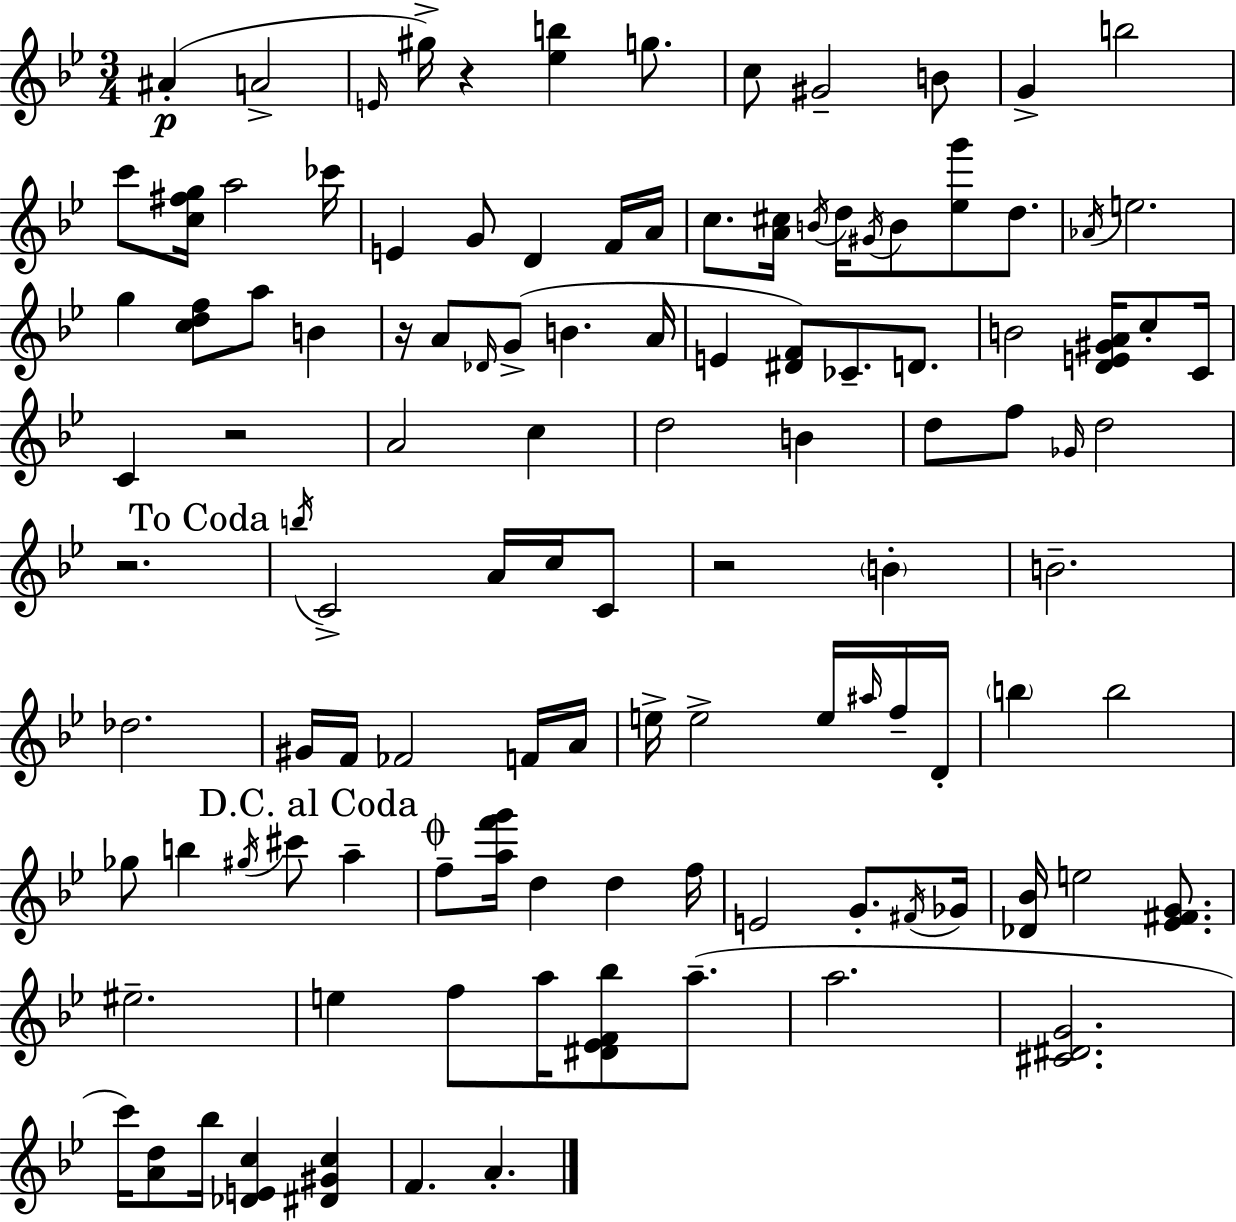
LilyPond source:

{
  \clef treble
  \numericTimeSignature
  \time 3/4
  \key g \minor
  ais'4-.(\p a'2-> | \grace { e'16 } gis''16->) r4 <ees'' b''>4 g''8. | c''8 gis'2-- b'8 | g'4-> b''2 | \break c'''8 <c'' fis'' g''>16 a''2 ces'''16 | e'4 g'8 d'4 f'16 a'16 | c''8. <a' cis''>16 \acciaccatura { b'16 } d''16 \acciaccatura { gis'16 } b'8 <ees'' g'''>8 d''8. | \acciaccatura { aes'16 } e''2. | \break g''4 <c'' d'' f''>8 a''8 b'4 | r16 a'8 \grace { des'16 }( g'8-> b'4. a'16 | e'4 <dis' f'>8) ces'8.-- d'8. | b'2 <d' e' gis' a'>16 c''8-. c'16 | \break c'4 r2 | a'2 c''4 | d''2 b'4 | d''8 f''8 \grace { ges'16 } d''2 | \break r2. | \once \override Score.RehearsalMark.break-visibility = #begin-of-line-invisible \once \override Score.RehearsalMark.self-alignment-X = #RIGHT \mark "To Coda" \acciaccatura { b''16 } c'2-> a'16 c''16 c'8 | r2 \parenthesize b'4-. | b'2.-- | \break des''2. | gis'16 f'16 fes'2 f'16 a'16 | e''16-> e''2-> e''16 \grace { ais''16 } f''16-- d'16-. | \parenthesize b''4 b''2 | \break ges''8 b''4 \acciaccatura { gis''16 } cis'''8 a''4-- | \once \override Score.RehearsalMark.break-visibility = #begin-of-line-invisible \once \override Score.RehearsalMark.self-alignment-X = #RIGHT \mark "D.C. al Coda" <>^\markup { \musicglyph "scripts.coda" } f''8-- <a'' f''' g'''>16 d''4 d''4 f''16 | e'2 g'8.-. \acciaccatura { fis'16 } ges'16 | <des' bes'>16 e''2 <ees' fis' g'>8. | \break eis''2.-- | e''4 f''8 a''16 <dis' ees' f' bes''>8 a''8.--( | a''2. | <cis' dis' g'>2. | \break c'''16) <a' d''>8 bes''16 <des' e' c''>4 <dis' gis' c''>4 | f'4. a'4.-. | \bar "|."
}